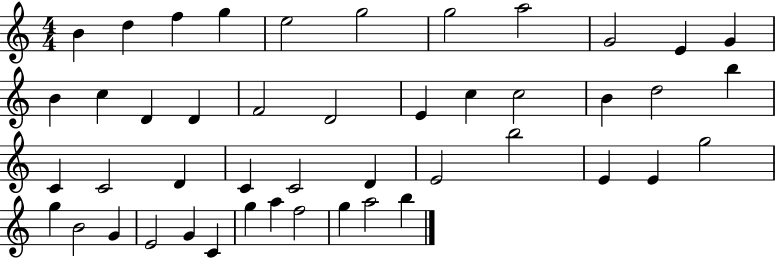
B4/q D5/q F5/q G5/q E5/h G5/h G5/h A5/h G4/h E4/q G4/q B4/q C5/q D4/q D4/q F4/h D4/h E4/q C5/q C5/h B4/q D5/h B5/q C4/q C4/h D4/q C4/q C4/h D4/q E4/h B5/h E4/q E4/q G5/h G5/q B4/h G4/q E4/h G4/q C4/q G5/q A5/q F5/h G5/q A5/h B5/q